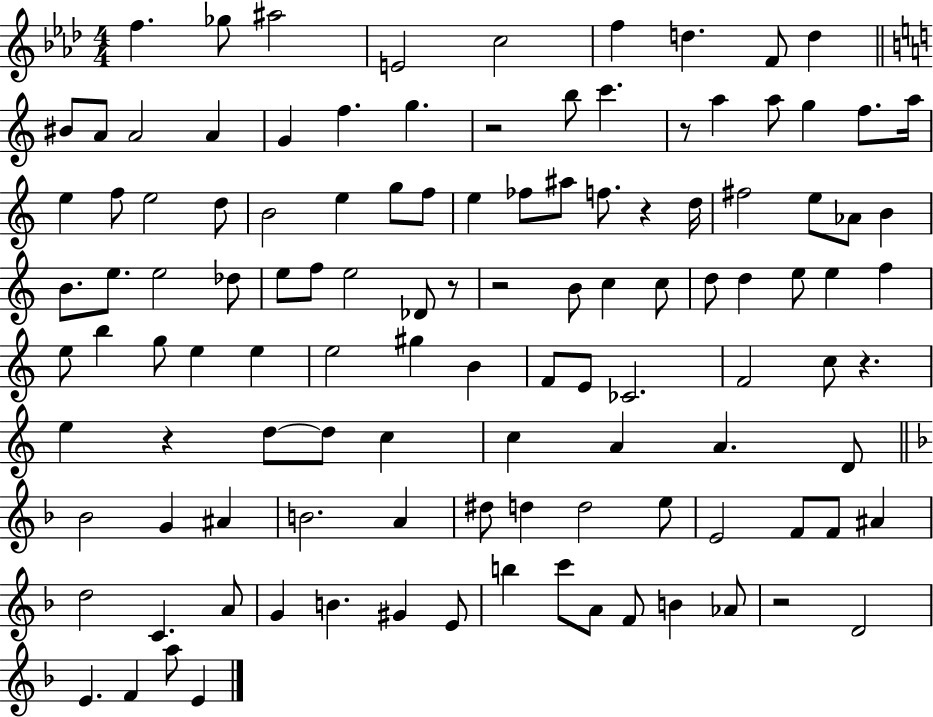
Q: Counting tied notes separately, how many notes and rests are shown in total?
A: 116